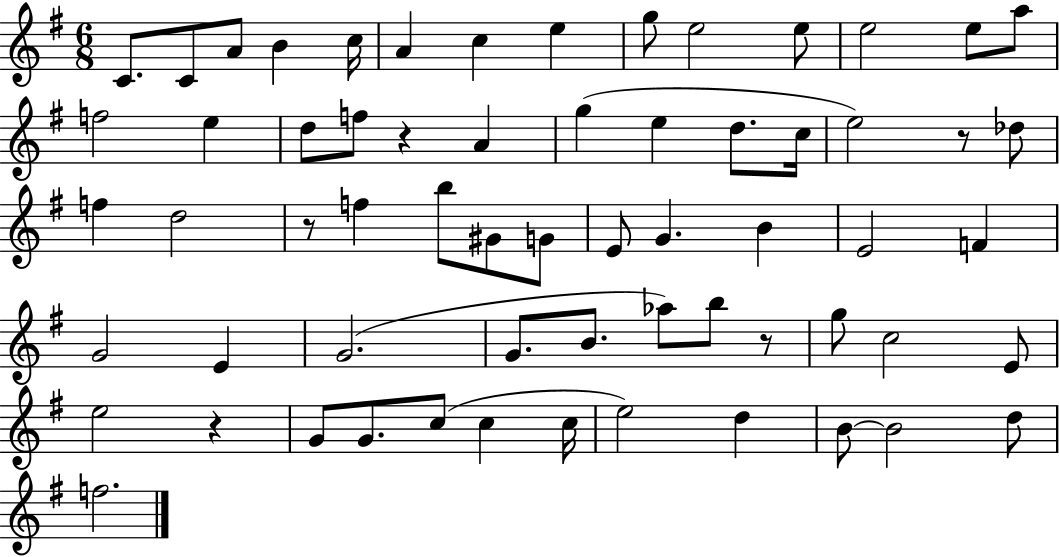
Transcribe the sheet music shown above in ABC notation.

X:1
T:
M:6/8
L:1/8
K:G
C3/2 C A B2 c/2 | A2 c2 e2 | g e4 e | e4 e a |
=f4 e2 | d =f z2 A2 | (g2 e2 d3/2 c/2 | e4) z _d |
=f2 d4 | z =f2 b ^G =G | E G3 B2 | E4 =F2 |
G4 E2 | (G6 | G3/2 B3/2 _a) b z | g c4 E |
e4 z2 | G G3/2 (c c2 c/2 | e4) d2 | B- B4 d |
=f6 |]